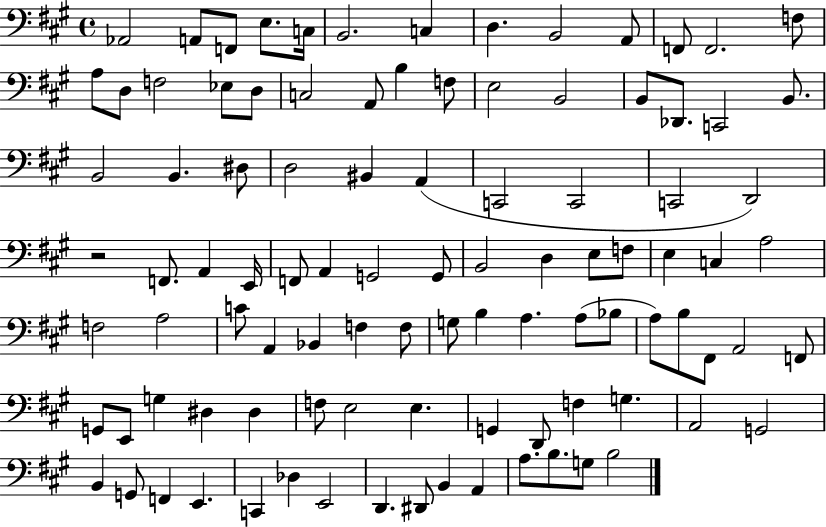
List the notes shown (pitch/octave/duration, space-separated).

Ab2/h A2/e F2/e E3/e. C3/s B2/h. C3/q D3/q. B2/h A2/e F2/e F2/h. F3/e A3/e D3/e F3/h Eb3/e D3/e C3/h A2/e B3/q F3/e E3/h B2/h B2/e Db2/e. C2/h B2/e. B2/h B2/q. D#3/e D3/h B#2/q A2/q C2/h C2/h C2/h D2/h R/h F2/e. A2/q E2/s F2/e A2/q G2/h G2/e B2/h D3/q E3/e F3/e E3/q C3/q A3/h F3/h A3/h C4/e A2/q Bb2/q F3/q F3/e G3/e B3/q A3/q. A3/e Bb3/e A3/e B3/e F#2/e A2/h F2/e G2/e E2/e G3/q D#3/q D#3/q F3/e E3/h E3/q. G2/q D2/e F3/q G3/q. A2/h G2/h B2/q G2/e F2/q E2/q. C2/q Db3/q E2/h D2/q. D#2/e B2/q A2/q A3/e. B3/e. G3/e B3/h